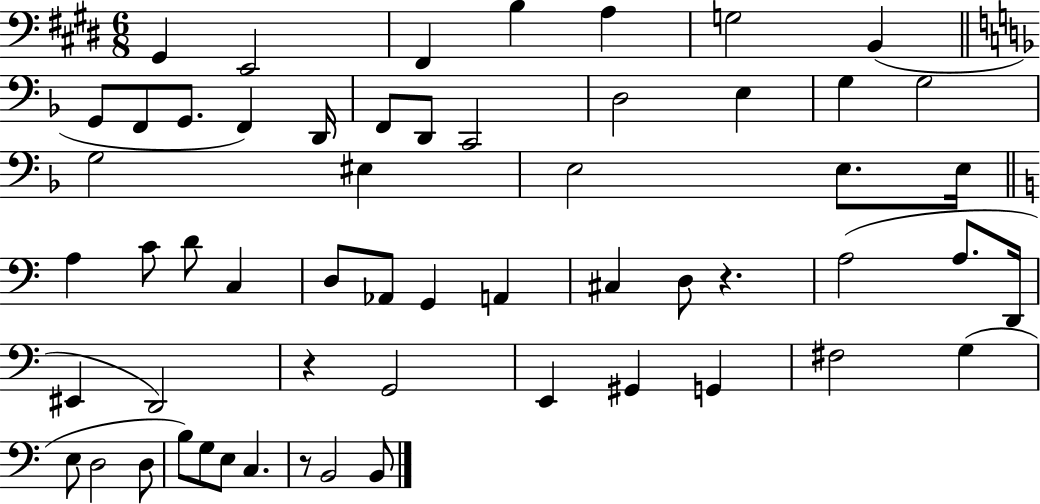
{
  \clef bass
  \numericTimeSignature
  \time 6/8
  \key e \major
  gis,4 e,2 | fis,4 b4 a4 | g2 b,4( | \bar "||" \break \key d \minor g,8 f,8 g,8. f,4) d,16 | f,8 d,8 c,2 | d2 e4 | g4 g2 | \break g2 eis4 | e2 e8. e16 | \bar "||" \break \key c \major a4 c'8 d'8 c4 | d8 aes,8 g,4 a,4 | cis4 d8 r4. | a2( a8. d,16 | \break eis,4 d,2) | r4 g,2 | e,4 gis,4 g,4 | fis2 g4( | \break e8 d2 d8 | b8) g8 e8 c4. | r8 b,2 b,8 | \bar "|."
}